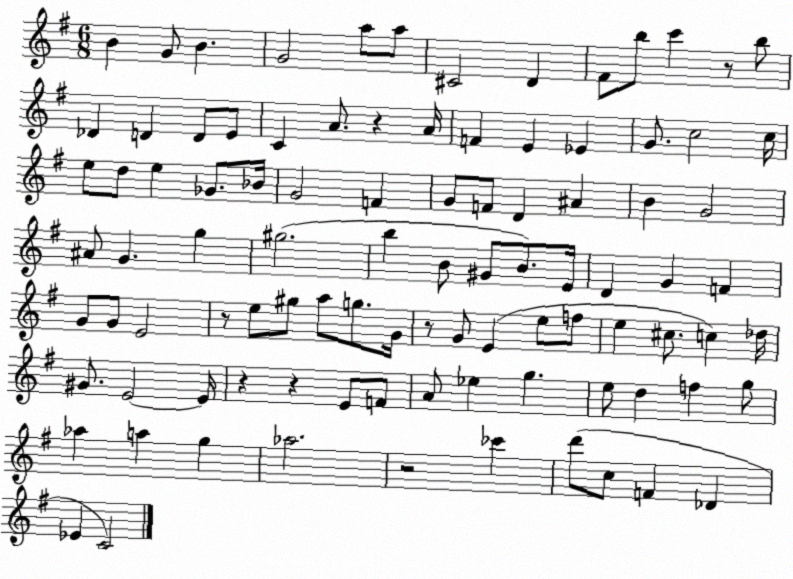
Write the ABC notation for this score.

X:1
T:
M:6/8
L:1/8
K:G
B2 G B3 | G4 a a | ^C4 D2 | F b c'2 z b |
_D2 =D2 =D E | C2 A3/2 z2 A/2 | =F2 E2 _E2 | G3/2 c4 c/2 |
e d e2 _G3/2 _B/2 | G4 =F2 | G =F D2 ^A2 | B2 G4 |
^A G3 g2 | (^g6 | b2 B ^G B3/2) E/2 | D2 G2 =F2 |
G G E4 | z e ^g a =g3/2 =G/2 | z G (E2 e =f | e2 ^c3/2 =c2) _d/2 |
^G3/2 E4- E/2 | z2 z2 E =F | A _e2 g3 | e d2 =f2 g |
_a2 =a2 g2 | _a6 | z4 _c'2 | (d' c =F2 _D2 |
_E2 C4) |]